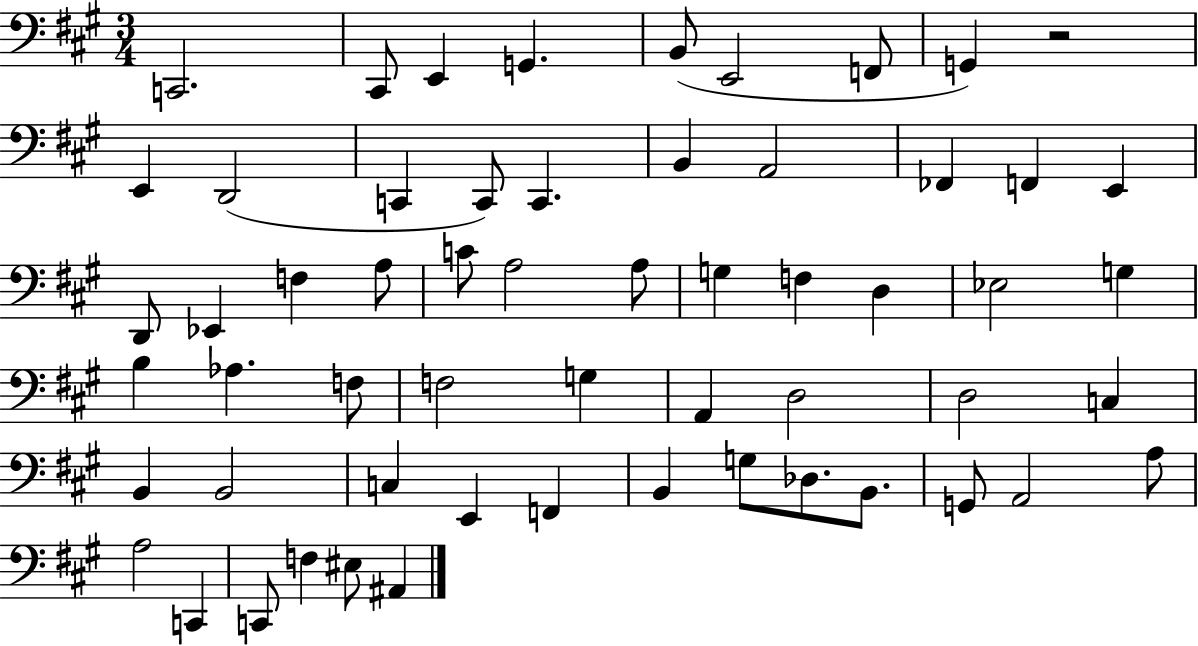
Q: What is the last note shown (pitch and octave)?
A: A#2